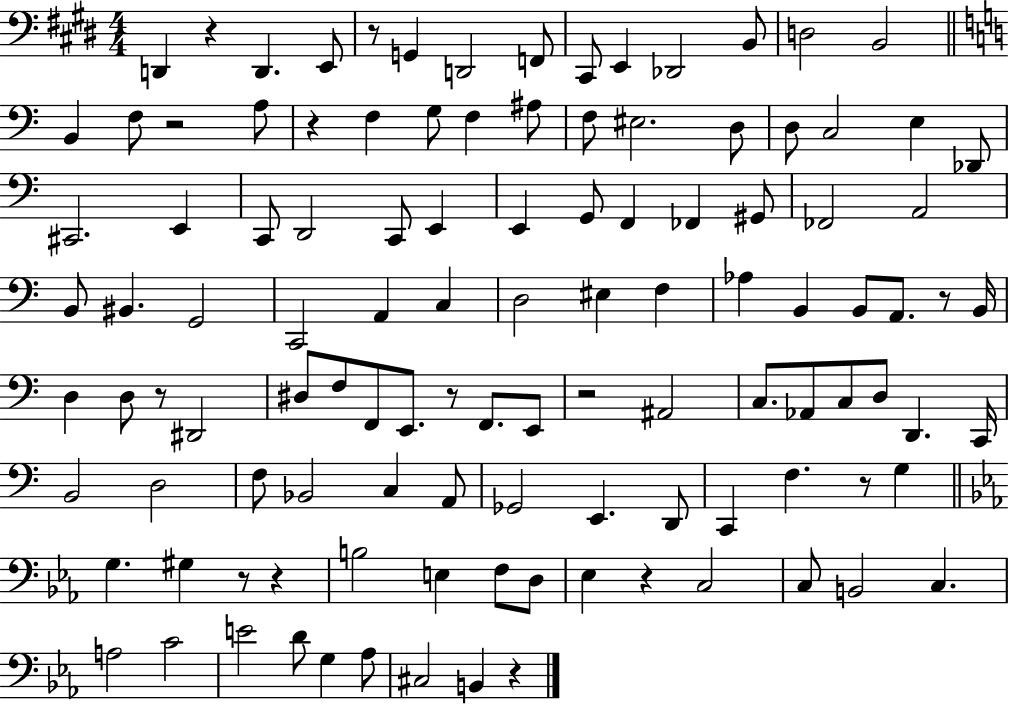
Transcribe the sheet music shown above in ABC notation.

X:1
T:
M:4/4
L:1/8
K:E clef=bass
=D,,2 z2 =D,,3 E,, | z =G,,2 =D,,4 =F,, | C,, E,,2 _D,,4 B,, | =D,4 B,,4 ||
K:C clef=bass
B,,2 F, z4 A, | z2 F,2 G, F,2 ^A, | F, ^E,6 D, | D, C,4 E,2 _D,, |
^C,,6 E,,2 | C,, D,,4 C,, E,,2 | E,,2 G,, F,,2 _F,,2 ^G,, | _F,,4 A,,4 |
B,, ^B,,3 G,,4 | C,,4 A,,2 C,2 | D,4 ^E,2 F,2 | _A,2 B,,2 B,, =A,,3/2 z B,,/2 |
D,2 D, z ^D,,4 | ^D, F, F,, E,,3/2 z F,,3/2 E,, | z4 ^A,,4 | C,3/2 _A,, C, D, D,,3 C,,/2 |
B,,4 D,4 | F, _B,,4 C,2 A,, | _G,,4 E,,3 D,, | C,,2 F,3 z G,2 ||
K:Eb clef=bass
G,3 ^G,2 z z2 | =B,4 =E,2 F, D, | E,2 z2 C,4 | C, =B,,4 C,3 |
=A,4 C4 | =E4 D G,2 A, | ^C,4 =B,,2 z2 |]